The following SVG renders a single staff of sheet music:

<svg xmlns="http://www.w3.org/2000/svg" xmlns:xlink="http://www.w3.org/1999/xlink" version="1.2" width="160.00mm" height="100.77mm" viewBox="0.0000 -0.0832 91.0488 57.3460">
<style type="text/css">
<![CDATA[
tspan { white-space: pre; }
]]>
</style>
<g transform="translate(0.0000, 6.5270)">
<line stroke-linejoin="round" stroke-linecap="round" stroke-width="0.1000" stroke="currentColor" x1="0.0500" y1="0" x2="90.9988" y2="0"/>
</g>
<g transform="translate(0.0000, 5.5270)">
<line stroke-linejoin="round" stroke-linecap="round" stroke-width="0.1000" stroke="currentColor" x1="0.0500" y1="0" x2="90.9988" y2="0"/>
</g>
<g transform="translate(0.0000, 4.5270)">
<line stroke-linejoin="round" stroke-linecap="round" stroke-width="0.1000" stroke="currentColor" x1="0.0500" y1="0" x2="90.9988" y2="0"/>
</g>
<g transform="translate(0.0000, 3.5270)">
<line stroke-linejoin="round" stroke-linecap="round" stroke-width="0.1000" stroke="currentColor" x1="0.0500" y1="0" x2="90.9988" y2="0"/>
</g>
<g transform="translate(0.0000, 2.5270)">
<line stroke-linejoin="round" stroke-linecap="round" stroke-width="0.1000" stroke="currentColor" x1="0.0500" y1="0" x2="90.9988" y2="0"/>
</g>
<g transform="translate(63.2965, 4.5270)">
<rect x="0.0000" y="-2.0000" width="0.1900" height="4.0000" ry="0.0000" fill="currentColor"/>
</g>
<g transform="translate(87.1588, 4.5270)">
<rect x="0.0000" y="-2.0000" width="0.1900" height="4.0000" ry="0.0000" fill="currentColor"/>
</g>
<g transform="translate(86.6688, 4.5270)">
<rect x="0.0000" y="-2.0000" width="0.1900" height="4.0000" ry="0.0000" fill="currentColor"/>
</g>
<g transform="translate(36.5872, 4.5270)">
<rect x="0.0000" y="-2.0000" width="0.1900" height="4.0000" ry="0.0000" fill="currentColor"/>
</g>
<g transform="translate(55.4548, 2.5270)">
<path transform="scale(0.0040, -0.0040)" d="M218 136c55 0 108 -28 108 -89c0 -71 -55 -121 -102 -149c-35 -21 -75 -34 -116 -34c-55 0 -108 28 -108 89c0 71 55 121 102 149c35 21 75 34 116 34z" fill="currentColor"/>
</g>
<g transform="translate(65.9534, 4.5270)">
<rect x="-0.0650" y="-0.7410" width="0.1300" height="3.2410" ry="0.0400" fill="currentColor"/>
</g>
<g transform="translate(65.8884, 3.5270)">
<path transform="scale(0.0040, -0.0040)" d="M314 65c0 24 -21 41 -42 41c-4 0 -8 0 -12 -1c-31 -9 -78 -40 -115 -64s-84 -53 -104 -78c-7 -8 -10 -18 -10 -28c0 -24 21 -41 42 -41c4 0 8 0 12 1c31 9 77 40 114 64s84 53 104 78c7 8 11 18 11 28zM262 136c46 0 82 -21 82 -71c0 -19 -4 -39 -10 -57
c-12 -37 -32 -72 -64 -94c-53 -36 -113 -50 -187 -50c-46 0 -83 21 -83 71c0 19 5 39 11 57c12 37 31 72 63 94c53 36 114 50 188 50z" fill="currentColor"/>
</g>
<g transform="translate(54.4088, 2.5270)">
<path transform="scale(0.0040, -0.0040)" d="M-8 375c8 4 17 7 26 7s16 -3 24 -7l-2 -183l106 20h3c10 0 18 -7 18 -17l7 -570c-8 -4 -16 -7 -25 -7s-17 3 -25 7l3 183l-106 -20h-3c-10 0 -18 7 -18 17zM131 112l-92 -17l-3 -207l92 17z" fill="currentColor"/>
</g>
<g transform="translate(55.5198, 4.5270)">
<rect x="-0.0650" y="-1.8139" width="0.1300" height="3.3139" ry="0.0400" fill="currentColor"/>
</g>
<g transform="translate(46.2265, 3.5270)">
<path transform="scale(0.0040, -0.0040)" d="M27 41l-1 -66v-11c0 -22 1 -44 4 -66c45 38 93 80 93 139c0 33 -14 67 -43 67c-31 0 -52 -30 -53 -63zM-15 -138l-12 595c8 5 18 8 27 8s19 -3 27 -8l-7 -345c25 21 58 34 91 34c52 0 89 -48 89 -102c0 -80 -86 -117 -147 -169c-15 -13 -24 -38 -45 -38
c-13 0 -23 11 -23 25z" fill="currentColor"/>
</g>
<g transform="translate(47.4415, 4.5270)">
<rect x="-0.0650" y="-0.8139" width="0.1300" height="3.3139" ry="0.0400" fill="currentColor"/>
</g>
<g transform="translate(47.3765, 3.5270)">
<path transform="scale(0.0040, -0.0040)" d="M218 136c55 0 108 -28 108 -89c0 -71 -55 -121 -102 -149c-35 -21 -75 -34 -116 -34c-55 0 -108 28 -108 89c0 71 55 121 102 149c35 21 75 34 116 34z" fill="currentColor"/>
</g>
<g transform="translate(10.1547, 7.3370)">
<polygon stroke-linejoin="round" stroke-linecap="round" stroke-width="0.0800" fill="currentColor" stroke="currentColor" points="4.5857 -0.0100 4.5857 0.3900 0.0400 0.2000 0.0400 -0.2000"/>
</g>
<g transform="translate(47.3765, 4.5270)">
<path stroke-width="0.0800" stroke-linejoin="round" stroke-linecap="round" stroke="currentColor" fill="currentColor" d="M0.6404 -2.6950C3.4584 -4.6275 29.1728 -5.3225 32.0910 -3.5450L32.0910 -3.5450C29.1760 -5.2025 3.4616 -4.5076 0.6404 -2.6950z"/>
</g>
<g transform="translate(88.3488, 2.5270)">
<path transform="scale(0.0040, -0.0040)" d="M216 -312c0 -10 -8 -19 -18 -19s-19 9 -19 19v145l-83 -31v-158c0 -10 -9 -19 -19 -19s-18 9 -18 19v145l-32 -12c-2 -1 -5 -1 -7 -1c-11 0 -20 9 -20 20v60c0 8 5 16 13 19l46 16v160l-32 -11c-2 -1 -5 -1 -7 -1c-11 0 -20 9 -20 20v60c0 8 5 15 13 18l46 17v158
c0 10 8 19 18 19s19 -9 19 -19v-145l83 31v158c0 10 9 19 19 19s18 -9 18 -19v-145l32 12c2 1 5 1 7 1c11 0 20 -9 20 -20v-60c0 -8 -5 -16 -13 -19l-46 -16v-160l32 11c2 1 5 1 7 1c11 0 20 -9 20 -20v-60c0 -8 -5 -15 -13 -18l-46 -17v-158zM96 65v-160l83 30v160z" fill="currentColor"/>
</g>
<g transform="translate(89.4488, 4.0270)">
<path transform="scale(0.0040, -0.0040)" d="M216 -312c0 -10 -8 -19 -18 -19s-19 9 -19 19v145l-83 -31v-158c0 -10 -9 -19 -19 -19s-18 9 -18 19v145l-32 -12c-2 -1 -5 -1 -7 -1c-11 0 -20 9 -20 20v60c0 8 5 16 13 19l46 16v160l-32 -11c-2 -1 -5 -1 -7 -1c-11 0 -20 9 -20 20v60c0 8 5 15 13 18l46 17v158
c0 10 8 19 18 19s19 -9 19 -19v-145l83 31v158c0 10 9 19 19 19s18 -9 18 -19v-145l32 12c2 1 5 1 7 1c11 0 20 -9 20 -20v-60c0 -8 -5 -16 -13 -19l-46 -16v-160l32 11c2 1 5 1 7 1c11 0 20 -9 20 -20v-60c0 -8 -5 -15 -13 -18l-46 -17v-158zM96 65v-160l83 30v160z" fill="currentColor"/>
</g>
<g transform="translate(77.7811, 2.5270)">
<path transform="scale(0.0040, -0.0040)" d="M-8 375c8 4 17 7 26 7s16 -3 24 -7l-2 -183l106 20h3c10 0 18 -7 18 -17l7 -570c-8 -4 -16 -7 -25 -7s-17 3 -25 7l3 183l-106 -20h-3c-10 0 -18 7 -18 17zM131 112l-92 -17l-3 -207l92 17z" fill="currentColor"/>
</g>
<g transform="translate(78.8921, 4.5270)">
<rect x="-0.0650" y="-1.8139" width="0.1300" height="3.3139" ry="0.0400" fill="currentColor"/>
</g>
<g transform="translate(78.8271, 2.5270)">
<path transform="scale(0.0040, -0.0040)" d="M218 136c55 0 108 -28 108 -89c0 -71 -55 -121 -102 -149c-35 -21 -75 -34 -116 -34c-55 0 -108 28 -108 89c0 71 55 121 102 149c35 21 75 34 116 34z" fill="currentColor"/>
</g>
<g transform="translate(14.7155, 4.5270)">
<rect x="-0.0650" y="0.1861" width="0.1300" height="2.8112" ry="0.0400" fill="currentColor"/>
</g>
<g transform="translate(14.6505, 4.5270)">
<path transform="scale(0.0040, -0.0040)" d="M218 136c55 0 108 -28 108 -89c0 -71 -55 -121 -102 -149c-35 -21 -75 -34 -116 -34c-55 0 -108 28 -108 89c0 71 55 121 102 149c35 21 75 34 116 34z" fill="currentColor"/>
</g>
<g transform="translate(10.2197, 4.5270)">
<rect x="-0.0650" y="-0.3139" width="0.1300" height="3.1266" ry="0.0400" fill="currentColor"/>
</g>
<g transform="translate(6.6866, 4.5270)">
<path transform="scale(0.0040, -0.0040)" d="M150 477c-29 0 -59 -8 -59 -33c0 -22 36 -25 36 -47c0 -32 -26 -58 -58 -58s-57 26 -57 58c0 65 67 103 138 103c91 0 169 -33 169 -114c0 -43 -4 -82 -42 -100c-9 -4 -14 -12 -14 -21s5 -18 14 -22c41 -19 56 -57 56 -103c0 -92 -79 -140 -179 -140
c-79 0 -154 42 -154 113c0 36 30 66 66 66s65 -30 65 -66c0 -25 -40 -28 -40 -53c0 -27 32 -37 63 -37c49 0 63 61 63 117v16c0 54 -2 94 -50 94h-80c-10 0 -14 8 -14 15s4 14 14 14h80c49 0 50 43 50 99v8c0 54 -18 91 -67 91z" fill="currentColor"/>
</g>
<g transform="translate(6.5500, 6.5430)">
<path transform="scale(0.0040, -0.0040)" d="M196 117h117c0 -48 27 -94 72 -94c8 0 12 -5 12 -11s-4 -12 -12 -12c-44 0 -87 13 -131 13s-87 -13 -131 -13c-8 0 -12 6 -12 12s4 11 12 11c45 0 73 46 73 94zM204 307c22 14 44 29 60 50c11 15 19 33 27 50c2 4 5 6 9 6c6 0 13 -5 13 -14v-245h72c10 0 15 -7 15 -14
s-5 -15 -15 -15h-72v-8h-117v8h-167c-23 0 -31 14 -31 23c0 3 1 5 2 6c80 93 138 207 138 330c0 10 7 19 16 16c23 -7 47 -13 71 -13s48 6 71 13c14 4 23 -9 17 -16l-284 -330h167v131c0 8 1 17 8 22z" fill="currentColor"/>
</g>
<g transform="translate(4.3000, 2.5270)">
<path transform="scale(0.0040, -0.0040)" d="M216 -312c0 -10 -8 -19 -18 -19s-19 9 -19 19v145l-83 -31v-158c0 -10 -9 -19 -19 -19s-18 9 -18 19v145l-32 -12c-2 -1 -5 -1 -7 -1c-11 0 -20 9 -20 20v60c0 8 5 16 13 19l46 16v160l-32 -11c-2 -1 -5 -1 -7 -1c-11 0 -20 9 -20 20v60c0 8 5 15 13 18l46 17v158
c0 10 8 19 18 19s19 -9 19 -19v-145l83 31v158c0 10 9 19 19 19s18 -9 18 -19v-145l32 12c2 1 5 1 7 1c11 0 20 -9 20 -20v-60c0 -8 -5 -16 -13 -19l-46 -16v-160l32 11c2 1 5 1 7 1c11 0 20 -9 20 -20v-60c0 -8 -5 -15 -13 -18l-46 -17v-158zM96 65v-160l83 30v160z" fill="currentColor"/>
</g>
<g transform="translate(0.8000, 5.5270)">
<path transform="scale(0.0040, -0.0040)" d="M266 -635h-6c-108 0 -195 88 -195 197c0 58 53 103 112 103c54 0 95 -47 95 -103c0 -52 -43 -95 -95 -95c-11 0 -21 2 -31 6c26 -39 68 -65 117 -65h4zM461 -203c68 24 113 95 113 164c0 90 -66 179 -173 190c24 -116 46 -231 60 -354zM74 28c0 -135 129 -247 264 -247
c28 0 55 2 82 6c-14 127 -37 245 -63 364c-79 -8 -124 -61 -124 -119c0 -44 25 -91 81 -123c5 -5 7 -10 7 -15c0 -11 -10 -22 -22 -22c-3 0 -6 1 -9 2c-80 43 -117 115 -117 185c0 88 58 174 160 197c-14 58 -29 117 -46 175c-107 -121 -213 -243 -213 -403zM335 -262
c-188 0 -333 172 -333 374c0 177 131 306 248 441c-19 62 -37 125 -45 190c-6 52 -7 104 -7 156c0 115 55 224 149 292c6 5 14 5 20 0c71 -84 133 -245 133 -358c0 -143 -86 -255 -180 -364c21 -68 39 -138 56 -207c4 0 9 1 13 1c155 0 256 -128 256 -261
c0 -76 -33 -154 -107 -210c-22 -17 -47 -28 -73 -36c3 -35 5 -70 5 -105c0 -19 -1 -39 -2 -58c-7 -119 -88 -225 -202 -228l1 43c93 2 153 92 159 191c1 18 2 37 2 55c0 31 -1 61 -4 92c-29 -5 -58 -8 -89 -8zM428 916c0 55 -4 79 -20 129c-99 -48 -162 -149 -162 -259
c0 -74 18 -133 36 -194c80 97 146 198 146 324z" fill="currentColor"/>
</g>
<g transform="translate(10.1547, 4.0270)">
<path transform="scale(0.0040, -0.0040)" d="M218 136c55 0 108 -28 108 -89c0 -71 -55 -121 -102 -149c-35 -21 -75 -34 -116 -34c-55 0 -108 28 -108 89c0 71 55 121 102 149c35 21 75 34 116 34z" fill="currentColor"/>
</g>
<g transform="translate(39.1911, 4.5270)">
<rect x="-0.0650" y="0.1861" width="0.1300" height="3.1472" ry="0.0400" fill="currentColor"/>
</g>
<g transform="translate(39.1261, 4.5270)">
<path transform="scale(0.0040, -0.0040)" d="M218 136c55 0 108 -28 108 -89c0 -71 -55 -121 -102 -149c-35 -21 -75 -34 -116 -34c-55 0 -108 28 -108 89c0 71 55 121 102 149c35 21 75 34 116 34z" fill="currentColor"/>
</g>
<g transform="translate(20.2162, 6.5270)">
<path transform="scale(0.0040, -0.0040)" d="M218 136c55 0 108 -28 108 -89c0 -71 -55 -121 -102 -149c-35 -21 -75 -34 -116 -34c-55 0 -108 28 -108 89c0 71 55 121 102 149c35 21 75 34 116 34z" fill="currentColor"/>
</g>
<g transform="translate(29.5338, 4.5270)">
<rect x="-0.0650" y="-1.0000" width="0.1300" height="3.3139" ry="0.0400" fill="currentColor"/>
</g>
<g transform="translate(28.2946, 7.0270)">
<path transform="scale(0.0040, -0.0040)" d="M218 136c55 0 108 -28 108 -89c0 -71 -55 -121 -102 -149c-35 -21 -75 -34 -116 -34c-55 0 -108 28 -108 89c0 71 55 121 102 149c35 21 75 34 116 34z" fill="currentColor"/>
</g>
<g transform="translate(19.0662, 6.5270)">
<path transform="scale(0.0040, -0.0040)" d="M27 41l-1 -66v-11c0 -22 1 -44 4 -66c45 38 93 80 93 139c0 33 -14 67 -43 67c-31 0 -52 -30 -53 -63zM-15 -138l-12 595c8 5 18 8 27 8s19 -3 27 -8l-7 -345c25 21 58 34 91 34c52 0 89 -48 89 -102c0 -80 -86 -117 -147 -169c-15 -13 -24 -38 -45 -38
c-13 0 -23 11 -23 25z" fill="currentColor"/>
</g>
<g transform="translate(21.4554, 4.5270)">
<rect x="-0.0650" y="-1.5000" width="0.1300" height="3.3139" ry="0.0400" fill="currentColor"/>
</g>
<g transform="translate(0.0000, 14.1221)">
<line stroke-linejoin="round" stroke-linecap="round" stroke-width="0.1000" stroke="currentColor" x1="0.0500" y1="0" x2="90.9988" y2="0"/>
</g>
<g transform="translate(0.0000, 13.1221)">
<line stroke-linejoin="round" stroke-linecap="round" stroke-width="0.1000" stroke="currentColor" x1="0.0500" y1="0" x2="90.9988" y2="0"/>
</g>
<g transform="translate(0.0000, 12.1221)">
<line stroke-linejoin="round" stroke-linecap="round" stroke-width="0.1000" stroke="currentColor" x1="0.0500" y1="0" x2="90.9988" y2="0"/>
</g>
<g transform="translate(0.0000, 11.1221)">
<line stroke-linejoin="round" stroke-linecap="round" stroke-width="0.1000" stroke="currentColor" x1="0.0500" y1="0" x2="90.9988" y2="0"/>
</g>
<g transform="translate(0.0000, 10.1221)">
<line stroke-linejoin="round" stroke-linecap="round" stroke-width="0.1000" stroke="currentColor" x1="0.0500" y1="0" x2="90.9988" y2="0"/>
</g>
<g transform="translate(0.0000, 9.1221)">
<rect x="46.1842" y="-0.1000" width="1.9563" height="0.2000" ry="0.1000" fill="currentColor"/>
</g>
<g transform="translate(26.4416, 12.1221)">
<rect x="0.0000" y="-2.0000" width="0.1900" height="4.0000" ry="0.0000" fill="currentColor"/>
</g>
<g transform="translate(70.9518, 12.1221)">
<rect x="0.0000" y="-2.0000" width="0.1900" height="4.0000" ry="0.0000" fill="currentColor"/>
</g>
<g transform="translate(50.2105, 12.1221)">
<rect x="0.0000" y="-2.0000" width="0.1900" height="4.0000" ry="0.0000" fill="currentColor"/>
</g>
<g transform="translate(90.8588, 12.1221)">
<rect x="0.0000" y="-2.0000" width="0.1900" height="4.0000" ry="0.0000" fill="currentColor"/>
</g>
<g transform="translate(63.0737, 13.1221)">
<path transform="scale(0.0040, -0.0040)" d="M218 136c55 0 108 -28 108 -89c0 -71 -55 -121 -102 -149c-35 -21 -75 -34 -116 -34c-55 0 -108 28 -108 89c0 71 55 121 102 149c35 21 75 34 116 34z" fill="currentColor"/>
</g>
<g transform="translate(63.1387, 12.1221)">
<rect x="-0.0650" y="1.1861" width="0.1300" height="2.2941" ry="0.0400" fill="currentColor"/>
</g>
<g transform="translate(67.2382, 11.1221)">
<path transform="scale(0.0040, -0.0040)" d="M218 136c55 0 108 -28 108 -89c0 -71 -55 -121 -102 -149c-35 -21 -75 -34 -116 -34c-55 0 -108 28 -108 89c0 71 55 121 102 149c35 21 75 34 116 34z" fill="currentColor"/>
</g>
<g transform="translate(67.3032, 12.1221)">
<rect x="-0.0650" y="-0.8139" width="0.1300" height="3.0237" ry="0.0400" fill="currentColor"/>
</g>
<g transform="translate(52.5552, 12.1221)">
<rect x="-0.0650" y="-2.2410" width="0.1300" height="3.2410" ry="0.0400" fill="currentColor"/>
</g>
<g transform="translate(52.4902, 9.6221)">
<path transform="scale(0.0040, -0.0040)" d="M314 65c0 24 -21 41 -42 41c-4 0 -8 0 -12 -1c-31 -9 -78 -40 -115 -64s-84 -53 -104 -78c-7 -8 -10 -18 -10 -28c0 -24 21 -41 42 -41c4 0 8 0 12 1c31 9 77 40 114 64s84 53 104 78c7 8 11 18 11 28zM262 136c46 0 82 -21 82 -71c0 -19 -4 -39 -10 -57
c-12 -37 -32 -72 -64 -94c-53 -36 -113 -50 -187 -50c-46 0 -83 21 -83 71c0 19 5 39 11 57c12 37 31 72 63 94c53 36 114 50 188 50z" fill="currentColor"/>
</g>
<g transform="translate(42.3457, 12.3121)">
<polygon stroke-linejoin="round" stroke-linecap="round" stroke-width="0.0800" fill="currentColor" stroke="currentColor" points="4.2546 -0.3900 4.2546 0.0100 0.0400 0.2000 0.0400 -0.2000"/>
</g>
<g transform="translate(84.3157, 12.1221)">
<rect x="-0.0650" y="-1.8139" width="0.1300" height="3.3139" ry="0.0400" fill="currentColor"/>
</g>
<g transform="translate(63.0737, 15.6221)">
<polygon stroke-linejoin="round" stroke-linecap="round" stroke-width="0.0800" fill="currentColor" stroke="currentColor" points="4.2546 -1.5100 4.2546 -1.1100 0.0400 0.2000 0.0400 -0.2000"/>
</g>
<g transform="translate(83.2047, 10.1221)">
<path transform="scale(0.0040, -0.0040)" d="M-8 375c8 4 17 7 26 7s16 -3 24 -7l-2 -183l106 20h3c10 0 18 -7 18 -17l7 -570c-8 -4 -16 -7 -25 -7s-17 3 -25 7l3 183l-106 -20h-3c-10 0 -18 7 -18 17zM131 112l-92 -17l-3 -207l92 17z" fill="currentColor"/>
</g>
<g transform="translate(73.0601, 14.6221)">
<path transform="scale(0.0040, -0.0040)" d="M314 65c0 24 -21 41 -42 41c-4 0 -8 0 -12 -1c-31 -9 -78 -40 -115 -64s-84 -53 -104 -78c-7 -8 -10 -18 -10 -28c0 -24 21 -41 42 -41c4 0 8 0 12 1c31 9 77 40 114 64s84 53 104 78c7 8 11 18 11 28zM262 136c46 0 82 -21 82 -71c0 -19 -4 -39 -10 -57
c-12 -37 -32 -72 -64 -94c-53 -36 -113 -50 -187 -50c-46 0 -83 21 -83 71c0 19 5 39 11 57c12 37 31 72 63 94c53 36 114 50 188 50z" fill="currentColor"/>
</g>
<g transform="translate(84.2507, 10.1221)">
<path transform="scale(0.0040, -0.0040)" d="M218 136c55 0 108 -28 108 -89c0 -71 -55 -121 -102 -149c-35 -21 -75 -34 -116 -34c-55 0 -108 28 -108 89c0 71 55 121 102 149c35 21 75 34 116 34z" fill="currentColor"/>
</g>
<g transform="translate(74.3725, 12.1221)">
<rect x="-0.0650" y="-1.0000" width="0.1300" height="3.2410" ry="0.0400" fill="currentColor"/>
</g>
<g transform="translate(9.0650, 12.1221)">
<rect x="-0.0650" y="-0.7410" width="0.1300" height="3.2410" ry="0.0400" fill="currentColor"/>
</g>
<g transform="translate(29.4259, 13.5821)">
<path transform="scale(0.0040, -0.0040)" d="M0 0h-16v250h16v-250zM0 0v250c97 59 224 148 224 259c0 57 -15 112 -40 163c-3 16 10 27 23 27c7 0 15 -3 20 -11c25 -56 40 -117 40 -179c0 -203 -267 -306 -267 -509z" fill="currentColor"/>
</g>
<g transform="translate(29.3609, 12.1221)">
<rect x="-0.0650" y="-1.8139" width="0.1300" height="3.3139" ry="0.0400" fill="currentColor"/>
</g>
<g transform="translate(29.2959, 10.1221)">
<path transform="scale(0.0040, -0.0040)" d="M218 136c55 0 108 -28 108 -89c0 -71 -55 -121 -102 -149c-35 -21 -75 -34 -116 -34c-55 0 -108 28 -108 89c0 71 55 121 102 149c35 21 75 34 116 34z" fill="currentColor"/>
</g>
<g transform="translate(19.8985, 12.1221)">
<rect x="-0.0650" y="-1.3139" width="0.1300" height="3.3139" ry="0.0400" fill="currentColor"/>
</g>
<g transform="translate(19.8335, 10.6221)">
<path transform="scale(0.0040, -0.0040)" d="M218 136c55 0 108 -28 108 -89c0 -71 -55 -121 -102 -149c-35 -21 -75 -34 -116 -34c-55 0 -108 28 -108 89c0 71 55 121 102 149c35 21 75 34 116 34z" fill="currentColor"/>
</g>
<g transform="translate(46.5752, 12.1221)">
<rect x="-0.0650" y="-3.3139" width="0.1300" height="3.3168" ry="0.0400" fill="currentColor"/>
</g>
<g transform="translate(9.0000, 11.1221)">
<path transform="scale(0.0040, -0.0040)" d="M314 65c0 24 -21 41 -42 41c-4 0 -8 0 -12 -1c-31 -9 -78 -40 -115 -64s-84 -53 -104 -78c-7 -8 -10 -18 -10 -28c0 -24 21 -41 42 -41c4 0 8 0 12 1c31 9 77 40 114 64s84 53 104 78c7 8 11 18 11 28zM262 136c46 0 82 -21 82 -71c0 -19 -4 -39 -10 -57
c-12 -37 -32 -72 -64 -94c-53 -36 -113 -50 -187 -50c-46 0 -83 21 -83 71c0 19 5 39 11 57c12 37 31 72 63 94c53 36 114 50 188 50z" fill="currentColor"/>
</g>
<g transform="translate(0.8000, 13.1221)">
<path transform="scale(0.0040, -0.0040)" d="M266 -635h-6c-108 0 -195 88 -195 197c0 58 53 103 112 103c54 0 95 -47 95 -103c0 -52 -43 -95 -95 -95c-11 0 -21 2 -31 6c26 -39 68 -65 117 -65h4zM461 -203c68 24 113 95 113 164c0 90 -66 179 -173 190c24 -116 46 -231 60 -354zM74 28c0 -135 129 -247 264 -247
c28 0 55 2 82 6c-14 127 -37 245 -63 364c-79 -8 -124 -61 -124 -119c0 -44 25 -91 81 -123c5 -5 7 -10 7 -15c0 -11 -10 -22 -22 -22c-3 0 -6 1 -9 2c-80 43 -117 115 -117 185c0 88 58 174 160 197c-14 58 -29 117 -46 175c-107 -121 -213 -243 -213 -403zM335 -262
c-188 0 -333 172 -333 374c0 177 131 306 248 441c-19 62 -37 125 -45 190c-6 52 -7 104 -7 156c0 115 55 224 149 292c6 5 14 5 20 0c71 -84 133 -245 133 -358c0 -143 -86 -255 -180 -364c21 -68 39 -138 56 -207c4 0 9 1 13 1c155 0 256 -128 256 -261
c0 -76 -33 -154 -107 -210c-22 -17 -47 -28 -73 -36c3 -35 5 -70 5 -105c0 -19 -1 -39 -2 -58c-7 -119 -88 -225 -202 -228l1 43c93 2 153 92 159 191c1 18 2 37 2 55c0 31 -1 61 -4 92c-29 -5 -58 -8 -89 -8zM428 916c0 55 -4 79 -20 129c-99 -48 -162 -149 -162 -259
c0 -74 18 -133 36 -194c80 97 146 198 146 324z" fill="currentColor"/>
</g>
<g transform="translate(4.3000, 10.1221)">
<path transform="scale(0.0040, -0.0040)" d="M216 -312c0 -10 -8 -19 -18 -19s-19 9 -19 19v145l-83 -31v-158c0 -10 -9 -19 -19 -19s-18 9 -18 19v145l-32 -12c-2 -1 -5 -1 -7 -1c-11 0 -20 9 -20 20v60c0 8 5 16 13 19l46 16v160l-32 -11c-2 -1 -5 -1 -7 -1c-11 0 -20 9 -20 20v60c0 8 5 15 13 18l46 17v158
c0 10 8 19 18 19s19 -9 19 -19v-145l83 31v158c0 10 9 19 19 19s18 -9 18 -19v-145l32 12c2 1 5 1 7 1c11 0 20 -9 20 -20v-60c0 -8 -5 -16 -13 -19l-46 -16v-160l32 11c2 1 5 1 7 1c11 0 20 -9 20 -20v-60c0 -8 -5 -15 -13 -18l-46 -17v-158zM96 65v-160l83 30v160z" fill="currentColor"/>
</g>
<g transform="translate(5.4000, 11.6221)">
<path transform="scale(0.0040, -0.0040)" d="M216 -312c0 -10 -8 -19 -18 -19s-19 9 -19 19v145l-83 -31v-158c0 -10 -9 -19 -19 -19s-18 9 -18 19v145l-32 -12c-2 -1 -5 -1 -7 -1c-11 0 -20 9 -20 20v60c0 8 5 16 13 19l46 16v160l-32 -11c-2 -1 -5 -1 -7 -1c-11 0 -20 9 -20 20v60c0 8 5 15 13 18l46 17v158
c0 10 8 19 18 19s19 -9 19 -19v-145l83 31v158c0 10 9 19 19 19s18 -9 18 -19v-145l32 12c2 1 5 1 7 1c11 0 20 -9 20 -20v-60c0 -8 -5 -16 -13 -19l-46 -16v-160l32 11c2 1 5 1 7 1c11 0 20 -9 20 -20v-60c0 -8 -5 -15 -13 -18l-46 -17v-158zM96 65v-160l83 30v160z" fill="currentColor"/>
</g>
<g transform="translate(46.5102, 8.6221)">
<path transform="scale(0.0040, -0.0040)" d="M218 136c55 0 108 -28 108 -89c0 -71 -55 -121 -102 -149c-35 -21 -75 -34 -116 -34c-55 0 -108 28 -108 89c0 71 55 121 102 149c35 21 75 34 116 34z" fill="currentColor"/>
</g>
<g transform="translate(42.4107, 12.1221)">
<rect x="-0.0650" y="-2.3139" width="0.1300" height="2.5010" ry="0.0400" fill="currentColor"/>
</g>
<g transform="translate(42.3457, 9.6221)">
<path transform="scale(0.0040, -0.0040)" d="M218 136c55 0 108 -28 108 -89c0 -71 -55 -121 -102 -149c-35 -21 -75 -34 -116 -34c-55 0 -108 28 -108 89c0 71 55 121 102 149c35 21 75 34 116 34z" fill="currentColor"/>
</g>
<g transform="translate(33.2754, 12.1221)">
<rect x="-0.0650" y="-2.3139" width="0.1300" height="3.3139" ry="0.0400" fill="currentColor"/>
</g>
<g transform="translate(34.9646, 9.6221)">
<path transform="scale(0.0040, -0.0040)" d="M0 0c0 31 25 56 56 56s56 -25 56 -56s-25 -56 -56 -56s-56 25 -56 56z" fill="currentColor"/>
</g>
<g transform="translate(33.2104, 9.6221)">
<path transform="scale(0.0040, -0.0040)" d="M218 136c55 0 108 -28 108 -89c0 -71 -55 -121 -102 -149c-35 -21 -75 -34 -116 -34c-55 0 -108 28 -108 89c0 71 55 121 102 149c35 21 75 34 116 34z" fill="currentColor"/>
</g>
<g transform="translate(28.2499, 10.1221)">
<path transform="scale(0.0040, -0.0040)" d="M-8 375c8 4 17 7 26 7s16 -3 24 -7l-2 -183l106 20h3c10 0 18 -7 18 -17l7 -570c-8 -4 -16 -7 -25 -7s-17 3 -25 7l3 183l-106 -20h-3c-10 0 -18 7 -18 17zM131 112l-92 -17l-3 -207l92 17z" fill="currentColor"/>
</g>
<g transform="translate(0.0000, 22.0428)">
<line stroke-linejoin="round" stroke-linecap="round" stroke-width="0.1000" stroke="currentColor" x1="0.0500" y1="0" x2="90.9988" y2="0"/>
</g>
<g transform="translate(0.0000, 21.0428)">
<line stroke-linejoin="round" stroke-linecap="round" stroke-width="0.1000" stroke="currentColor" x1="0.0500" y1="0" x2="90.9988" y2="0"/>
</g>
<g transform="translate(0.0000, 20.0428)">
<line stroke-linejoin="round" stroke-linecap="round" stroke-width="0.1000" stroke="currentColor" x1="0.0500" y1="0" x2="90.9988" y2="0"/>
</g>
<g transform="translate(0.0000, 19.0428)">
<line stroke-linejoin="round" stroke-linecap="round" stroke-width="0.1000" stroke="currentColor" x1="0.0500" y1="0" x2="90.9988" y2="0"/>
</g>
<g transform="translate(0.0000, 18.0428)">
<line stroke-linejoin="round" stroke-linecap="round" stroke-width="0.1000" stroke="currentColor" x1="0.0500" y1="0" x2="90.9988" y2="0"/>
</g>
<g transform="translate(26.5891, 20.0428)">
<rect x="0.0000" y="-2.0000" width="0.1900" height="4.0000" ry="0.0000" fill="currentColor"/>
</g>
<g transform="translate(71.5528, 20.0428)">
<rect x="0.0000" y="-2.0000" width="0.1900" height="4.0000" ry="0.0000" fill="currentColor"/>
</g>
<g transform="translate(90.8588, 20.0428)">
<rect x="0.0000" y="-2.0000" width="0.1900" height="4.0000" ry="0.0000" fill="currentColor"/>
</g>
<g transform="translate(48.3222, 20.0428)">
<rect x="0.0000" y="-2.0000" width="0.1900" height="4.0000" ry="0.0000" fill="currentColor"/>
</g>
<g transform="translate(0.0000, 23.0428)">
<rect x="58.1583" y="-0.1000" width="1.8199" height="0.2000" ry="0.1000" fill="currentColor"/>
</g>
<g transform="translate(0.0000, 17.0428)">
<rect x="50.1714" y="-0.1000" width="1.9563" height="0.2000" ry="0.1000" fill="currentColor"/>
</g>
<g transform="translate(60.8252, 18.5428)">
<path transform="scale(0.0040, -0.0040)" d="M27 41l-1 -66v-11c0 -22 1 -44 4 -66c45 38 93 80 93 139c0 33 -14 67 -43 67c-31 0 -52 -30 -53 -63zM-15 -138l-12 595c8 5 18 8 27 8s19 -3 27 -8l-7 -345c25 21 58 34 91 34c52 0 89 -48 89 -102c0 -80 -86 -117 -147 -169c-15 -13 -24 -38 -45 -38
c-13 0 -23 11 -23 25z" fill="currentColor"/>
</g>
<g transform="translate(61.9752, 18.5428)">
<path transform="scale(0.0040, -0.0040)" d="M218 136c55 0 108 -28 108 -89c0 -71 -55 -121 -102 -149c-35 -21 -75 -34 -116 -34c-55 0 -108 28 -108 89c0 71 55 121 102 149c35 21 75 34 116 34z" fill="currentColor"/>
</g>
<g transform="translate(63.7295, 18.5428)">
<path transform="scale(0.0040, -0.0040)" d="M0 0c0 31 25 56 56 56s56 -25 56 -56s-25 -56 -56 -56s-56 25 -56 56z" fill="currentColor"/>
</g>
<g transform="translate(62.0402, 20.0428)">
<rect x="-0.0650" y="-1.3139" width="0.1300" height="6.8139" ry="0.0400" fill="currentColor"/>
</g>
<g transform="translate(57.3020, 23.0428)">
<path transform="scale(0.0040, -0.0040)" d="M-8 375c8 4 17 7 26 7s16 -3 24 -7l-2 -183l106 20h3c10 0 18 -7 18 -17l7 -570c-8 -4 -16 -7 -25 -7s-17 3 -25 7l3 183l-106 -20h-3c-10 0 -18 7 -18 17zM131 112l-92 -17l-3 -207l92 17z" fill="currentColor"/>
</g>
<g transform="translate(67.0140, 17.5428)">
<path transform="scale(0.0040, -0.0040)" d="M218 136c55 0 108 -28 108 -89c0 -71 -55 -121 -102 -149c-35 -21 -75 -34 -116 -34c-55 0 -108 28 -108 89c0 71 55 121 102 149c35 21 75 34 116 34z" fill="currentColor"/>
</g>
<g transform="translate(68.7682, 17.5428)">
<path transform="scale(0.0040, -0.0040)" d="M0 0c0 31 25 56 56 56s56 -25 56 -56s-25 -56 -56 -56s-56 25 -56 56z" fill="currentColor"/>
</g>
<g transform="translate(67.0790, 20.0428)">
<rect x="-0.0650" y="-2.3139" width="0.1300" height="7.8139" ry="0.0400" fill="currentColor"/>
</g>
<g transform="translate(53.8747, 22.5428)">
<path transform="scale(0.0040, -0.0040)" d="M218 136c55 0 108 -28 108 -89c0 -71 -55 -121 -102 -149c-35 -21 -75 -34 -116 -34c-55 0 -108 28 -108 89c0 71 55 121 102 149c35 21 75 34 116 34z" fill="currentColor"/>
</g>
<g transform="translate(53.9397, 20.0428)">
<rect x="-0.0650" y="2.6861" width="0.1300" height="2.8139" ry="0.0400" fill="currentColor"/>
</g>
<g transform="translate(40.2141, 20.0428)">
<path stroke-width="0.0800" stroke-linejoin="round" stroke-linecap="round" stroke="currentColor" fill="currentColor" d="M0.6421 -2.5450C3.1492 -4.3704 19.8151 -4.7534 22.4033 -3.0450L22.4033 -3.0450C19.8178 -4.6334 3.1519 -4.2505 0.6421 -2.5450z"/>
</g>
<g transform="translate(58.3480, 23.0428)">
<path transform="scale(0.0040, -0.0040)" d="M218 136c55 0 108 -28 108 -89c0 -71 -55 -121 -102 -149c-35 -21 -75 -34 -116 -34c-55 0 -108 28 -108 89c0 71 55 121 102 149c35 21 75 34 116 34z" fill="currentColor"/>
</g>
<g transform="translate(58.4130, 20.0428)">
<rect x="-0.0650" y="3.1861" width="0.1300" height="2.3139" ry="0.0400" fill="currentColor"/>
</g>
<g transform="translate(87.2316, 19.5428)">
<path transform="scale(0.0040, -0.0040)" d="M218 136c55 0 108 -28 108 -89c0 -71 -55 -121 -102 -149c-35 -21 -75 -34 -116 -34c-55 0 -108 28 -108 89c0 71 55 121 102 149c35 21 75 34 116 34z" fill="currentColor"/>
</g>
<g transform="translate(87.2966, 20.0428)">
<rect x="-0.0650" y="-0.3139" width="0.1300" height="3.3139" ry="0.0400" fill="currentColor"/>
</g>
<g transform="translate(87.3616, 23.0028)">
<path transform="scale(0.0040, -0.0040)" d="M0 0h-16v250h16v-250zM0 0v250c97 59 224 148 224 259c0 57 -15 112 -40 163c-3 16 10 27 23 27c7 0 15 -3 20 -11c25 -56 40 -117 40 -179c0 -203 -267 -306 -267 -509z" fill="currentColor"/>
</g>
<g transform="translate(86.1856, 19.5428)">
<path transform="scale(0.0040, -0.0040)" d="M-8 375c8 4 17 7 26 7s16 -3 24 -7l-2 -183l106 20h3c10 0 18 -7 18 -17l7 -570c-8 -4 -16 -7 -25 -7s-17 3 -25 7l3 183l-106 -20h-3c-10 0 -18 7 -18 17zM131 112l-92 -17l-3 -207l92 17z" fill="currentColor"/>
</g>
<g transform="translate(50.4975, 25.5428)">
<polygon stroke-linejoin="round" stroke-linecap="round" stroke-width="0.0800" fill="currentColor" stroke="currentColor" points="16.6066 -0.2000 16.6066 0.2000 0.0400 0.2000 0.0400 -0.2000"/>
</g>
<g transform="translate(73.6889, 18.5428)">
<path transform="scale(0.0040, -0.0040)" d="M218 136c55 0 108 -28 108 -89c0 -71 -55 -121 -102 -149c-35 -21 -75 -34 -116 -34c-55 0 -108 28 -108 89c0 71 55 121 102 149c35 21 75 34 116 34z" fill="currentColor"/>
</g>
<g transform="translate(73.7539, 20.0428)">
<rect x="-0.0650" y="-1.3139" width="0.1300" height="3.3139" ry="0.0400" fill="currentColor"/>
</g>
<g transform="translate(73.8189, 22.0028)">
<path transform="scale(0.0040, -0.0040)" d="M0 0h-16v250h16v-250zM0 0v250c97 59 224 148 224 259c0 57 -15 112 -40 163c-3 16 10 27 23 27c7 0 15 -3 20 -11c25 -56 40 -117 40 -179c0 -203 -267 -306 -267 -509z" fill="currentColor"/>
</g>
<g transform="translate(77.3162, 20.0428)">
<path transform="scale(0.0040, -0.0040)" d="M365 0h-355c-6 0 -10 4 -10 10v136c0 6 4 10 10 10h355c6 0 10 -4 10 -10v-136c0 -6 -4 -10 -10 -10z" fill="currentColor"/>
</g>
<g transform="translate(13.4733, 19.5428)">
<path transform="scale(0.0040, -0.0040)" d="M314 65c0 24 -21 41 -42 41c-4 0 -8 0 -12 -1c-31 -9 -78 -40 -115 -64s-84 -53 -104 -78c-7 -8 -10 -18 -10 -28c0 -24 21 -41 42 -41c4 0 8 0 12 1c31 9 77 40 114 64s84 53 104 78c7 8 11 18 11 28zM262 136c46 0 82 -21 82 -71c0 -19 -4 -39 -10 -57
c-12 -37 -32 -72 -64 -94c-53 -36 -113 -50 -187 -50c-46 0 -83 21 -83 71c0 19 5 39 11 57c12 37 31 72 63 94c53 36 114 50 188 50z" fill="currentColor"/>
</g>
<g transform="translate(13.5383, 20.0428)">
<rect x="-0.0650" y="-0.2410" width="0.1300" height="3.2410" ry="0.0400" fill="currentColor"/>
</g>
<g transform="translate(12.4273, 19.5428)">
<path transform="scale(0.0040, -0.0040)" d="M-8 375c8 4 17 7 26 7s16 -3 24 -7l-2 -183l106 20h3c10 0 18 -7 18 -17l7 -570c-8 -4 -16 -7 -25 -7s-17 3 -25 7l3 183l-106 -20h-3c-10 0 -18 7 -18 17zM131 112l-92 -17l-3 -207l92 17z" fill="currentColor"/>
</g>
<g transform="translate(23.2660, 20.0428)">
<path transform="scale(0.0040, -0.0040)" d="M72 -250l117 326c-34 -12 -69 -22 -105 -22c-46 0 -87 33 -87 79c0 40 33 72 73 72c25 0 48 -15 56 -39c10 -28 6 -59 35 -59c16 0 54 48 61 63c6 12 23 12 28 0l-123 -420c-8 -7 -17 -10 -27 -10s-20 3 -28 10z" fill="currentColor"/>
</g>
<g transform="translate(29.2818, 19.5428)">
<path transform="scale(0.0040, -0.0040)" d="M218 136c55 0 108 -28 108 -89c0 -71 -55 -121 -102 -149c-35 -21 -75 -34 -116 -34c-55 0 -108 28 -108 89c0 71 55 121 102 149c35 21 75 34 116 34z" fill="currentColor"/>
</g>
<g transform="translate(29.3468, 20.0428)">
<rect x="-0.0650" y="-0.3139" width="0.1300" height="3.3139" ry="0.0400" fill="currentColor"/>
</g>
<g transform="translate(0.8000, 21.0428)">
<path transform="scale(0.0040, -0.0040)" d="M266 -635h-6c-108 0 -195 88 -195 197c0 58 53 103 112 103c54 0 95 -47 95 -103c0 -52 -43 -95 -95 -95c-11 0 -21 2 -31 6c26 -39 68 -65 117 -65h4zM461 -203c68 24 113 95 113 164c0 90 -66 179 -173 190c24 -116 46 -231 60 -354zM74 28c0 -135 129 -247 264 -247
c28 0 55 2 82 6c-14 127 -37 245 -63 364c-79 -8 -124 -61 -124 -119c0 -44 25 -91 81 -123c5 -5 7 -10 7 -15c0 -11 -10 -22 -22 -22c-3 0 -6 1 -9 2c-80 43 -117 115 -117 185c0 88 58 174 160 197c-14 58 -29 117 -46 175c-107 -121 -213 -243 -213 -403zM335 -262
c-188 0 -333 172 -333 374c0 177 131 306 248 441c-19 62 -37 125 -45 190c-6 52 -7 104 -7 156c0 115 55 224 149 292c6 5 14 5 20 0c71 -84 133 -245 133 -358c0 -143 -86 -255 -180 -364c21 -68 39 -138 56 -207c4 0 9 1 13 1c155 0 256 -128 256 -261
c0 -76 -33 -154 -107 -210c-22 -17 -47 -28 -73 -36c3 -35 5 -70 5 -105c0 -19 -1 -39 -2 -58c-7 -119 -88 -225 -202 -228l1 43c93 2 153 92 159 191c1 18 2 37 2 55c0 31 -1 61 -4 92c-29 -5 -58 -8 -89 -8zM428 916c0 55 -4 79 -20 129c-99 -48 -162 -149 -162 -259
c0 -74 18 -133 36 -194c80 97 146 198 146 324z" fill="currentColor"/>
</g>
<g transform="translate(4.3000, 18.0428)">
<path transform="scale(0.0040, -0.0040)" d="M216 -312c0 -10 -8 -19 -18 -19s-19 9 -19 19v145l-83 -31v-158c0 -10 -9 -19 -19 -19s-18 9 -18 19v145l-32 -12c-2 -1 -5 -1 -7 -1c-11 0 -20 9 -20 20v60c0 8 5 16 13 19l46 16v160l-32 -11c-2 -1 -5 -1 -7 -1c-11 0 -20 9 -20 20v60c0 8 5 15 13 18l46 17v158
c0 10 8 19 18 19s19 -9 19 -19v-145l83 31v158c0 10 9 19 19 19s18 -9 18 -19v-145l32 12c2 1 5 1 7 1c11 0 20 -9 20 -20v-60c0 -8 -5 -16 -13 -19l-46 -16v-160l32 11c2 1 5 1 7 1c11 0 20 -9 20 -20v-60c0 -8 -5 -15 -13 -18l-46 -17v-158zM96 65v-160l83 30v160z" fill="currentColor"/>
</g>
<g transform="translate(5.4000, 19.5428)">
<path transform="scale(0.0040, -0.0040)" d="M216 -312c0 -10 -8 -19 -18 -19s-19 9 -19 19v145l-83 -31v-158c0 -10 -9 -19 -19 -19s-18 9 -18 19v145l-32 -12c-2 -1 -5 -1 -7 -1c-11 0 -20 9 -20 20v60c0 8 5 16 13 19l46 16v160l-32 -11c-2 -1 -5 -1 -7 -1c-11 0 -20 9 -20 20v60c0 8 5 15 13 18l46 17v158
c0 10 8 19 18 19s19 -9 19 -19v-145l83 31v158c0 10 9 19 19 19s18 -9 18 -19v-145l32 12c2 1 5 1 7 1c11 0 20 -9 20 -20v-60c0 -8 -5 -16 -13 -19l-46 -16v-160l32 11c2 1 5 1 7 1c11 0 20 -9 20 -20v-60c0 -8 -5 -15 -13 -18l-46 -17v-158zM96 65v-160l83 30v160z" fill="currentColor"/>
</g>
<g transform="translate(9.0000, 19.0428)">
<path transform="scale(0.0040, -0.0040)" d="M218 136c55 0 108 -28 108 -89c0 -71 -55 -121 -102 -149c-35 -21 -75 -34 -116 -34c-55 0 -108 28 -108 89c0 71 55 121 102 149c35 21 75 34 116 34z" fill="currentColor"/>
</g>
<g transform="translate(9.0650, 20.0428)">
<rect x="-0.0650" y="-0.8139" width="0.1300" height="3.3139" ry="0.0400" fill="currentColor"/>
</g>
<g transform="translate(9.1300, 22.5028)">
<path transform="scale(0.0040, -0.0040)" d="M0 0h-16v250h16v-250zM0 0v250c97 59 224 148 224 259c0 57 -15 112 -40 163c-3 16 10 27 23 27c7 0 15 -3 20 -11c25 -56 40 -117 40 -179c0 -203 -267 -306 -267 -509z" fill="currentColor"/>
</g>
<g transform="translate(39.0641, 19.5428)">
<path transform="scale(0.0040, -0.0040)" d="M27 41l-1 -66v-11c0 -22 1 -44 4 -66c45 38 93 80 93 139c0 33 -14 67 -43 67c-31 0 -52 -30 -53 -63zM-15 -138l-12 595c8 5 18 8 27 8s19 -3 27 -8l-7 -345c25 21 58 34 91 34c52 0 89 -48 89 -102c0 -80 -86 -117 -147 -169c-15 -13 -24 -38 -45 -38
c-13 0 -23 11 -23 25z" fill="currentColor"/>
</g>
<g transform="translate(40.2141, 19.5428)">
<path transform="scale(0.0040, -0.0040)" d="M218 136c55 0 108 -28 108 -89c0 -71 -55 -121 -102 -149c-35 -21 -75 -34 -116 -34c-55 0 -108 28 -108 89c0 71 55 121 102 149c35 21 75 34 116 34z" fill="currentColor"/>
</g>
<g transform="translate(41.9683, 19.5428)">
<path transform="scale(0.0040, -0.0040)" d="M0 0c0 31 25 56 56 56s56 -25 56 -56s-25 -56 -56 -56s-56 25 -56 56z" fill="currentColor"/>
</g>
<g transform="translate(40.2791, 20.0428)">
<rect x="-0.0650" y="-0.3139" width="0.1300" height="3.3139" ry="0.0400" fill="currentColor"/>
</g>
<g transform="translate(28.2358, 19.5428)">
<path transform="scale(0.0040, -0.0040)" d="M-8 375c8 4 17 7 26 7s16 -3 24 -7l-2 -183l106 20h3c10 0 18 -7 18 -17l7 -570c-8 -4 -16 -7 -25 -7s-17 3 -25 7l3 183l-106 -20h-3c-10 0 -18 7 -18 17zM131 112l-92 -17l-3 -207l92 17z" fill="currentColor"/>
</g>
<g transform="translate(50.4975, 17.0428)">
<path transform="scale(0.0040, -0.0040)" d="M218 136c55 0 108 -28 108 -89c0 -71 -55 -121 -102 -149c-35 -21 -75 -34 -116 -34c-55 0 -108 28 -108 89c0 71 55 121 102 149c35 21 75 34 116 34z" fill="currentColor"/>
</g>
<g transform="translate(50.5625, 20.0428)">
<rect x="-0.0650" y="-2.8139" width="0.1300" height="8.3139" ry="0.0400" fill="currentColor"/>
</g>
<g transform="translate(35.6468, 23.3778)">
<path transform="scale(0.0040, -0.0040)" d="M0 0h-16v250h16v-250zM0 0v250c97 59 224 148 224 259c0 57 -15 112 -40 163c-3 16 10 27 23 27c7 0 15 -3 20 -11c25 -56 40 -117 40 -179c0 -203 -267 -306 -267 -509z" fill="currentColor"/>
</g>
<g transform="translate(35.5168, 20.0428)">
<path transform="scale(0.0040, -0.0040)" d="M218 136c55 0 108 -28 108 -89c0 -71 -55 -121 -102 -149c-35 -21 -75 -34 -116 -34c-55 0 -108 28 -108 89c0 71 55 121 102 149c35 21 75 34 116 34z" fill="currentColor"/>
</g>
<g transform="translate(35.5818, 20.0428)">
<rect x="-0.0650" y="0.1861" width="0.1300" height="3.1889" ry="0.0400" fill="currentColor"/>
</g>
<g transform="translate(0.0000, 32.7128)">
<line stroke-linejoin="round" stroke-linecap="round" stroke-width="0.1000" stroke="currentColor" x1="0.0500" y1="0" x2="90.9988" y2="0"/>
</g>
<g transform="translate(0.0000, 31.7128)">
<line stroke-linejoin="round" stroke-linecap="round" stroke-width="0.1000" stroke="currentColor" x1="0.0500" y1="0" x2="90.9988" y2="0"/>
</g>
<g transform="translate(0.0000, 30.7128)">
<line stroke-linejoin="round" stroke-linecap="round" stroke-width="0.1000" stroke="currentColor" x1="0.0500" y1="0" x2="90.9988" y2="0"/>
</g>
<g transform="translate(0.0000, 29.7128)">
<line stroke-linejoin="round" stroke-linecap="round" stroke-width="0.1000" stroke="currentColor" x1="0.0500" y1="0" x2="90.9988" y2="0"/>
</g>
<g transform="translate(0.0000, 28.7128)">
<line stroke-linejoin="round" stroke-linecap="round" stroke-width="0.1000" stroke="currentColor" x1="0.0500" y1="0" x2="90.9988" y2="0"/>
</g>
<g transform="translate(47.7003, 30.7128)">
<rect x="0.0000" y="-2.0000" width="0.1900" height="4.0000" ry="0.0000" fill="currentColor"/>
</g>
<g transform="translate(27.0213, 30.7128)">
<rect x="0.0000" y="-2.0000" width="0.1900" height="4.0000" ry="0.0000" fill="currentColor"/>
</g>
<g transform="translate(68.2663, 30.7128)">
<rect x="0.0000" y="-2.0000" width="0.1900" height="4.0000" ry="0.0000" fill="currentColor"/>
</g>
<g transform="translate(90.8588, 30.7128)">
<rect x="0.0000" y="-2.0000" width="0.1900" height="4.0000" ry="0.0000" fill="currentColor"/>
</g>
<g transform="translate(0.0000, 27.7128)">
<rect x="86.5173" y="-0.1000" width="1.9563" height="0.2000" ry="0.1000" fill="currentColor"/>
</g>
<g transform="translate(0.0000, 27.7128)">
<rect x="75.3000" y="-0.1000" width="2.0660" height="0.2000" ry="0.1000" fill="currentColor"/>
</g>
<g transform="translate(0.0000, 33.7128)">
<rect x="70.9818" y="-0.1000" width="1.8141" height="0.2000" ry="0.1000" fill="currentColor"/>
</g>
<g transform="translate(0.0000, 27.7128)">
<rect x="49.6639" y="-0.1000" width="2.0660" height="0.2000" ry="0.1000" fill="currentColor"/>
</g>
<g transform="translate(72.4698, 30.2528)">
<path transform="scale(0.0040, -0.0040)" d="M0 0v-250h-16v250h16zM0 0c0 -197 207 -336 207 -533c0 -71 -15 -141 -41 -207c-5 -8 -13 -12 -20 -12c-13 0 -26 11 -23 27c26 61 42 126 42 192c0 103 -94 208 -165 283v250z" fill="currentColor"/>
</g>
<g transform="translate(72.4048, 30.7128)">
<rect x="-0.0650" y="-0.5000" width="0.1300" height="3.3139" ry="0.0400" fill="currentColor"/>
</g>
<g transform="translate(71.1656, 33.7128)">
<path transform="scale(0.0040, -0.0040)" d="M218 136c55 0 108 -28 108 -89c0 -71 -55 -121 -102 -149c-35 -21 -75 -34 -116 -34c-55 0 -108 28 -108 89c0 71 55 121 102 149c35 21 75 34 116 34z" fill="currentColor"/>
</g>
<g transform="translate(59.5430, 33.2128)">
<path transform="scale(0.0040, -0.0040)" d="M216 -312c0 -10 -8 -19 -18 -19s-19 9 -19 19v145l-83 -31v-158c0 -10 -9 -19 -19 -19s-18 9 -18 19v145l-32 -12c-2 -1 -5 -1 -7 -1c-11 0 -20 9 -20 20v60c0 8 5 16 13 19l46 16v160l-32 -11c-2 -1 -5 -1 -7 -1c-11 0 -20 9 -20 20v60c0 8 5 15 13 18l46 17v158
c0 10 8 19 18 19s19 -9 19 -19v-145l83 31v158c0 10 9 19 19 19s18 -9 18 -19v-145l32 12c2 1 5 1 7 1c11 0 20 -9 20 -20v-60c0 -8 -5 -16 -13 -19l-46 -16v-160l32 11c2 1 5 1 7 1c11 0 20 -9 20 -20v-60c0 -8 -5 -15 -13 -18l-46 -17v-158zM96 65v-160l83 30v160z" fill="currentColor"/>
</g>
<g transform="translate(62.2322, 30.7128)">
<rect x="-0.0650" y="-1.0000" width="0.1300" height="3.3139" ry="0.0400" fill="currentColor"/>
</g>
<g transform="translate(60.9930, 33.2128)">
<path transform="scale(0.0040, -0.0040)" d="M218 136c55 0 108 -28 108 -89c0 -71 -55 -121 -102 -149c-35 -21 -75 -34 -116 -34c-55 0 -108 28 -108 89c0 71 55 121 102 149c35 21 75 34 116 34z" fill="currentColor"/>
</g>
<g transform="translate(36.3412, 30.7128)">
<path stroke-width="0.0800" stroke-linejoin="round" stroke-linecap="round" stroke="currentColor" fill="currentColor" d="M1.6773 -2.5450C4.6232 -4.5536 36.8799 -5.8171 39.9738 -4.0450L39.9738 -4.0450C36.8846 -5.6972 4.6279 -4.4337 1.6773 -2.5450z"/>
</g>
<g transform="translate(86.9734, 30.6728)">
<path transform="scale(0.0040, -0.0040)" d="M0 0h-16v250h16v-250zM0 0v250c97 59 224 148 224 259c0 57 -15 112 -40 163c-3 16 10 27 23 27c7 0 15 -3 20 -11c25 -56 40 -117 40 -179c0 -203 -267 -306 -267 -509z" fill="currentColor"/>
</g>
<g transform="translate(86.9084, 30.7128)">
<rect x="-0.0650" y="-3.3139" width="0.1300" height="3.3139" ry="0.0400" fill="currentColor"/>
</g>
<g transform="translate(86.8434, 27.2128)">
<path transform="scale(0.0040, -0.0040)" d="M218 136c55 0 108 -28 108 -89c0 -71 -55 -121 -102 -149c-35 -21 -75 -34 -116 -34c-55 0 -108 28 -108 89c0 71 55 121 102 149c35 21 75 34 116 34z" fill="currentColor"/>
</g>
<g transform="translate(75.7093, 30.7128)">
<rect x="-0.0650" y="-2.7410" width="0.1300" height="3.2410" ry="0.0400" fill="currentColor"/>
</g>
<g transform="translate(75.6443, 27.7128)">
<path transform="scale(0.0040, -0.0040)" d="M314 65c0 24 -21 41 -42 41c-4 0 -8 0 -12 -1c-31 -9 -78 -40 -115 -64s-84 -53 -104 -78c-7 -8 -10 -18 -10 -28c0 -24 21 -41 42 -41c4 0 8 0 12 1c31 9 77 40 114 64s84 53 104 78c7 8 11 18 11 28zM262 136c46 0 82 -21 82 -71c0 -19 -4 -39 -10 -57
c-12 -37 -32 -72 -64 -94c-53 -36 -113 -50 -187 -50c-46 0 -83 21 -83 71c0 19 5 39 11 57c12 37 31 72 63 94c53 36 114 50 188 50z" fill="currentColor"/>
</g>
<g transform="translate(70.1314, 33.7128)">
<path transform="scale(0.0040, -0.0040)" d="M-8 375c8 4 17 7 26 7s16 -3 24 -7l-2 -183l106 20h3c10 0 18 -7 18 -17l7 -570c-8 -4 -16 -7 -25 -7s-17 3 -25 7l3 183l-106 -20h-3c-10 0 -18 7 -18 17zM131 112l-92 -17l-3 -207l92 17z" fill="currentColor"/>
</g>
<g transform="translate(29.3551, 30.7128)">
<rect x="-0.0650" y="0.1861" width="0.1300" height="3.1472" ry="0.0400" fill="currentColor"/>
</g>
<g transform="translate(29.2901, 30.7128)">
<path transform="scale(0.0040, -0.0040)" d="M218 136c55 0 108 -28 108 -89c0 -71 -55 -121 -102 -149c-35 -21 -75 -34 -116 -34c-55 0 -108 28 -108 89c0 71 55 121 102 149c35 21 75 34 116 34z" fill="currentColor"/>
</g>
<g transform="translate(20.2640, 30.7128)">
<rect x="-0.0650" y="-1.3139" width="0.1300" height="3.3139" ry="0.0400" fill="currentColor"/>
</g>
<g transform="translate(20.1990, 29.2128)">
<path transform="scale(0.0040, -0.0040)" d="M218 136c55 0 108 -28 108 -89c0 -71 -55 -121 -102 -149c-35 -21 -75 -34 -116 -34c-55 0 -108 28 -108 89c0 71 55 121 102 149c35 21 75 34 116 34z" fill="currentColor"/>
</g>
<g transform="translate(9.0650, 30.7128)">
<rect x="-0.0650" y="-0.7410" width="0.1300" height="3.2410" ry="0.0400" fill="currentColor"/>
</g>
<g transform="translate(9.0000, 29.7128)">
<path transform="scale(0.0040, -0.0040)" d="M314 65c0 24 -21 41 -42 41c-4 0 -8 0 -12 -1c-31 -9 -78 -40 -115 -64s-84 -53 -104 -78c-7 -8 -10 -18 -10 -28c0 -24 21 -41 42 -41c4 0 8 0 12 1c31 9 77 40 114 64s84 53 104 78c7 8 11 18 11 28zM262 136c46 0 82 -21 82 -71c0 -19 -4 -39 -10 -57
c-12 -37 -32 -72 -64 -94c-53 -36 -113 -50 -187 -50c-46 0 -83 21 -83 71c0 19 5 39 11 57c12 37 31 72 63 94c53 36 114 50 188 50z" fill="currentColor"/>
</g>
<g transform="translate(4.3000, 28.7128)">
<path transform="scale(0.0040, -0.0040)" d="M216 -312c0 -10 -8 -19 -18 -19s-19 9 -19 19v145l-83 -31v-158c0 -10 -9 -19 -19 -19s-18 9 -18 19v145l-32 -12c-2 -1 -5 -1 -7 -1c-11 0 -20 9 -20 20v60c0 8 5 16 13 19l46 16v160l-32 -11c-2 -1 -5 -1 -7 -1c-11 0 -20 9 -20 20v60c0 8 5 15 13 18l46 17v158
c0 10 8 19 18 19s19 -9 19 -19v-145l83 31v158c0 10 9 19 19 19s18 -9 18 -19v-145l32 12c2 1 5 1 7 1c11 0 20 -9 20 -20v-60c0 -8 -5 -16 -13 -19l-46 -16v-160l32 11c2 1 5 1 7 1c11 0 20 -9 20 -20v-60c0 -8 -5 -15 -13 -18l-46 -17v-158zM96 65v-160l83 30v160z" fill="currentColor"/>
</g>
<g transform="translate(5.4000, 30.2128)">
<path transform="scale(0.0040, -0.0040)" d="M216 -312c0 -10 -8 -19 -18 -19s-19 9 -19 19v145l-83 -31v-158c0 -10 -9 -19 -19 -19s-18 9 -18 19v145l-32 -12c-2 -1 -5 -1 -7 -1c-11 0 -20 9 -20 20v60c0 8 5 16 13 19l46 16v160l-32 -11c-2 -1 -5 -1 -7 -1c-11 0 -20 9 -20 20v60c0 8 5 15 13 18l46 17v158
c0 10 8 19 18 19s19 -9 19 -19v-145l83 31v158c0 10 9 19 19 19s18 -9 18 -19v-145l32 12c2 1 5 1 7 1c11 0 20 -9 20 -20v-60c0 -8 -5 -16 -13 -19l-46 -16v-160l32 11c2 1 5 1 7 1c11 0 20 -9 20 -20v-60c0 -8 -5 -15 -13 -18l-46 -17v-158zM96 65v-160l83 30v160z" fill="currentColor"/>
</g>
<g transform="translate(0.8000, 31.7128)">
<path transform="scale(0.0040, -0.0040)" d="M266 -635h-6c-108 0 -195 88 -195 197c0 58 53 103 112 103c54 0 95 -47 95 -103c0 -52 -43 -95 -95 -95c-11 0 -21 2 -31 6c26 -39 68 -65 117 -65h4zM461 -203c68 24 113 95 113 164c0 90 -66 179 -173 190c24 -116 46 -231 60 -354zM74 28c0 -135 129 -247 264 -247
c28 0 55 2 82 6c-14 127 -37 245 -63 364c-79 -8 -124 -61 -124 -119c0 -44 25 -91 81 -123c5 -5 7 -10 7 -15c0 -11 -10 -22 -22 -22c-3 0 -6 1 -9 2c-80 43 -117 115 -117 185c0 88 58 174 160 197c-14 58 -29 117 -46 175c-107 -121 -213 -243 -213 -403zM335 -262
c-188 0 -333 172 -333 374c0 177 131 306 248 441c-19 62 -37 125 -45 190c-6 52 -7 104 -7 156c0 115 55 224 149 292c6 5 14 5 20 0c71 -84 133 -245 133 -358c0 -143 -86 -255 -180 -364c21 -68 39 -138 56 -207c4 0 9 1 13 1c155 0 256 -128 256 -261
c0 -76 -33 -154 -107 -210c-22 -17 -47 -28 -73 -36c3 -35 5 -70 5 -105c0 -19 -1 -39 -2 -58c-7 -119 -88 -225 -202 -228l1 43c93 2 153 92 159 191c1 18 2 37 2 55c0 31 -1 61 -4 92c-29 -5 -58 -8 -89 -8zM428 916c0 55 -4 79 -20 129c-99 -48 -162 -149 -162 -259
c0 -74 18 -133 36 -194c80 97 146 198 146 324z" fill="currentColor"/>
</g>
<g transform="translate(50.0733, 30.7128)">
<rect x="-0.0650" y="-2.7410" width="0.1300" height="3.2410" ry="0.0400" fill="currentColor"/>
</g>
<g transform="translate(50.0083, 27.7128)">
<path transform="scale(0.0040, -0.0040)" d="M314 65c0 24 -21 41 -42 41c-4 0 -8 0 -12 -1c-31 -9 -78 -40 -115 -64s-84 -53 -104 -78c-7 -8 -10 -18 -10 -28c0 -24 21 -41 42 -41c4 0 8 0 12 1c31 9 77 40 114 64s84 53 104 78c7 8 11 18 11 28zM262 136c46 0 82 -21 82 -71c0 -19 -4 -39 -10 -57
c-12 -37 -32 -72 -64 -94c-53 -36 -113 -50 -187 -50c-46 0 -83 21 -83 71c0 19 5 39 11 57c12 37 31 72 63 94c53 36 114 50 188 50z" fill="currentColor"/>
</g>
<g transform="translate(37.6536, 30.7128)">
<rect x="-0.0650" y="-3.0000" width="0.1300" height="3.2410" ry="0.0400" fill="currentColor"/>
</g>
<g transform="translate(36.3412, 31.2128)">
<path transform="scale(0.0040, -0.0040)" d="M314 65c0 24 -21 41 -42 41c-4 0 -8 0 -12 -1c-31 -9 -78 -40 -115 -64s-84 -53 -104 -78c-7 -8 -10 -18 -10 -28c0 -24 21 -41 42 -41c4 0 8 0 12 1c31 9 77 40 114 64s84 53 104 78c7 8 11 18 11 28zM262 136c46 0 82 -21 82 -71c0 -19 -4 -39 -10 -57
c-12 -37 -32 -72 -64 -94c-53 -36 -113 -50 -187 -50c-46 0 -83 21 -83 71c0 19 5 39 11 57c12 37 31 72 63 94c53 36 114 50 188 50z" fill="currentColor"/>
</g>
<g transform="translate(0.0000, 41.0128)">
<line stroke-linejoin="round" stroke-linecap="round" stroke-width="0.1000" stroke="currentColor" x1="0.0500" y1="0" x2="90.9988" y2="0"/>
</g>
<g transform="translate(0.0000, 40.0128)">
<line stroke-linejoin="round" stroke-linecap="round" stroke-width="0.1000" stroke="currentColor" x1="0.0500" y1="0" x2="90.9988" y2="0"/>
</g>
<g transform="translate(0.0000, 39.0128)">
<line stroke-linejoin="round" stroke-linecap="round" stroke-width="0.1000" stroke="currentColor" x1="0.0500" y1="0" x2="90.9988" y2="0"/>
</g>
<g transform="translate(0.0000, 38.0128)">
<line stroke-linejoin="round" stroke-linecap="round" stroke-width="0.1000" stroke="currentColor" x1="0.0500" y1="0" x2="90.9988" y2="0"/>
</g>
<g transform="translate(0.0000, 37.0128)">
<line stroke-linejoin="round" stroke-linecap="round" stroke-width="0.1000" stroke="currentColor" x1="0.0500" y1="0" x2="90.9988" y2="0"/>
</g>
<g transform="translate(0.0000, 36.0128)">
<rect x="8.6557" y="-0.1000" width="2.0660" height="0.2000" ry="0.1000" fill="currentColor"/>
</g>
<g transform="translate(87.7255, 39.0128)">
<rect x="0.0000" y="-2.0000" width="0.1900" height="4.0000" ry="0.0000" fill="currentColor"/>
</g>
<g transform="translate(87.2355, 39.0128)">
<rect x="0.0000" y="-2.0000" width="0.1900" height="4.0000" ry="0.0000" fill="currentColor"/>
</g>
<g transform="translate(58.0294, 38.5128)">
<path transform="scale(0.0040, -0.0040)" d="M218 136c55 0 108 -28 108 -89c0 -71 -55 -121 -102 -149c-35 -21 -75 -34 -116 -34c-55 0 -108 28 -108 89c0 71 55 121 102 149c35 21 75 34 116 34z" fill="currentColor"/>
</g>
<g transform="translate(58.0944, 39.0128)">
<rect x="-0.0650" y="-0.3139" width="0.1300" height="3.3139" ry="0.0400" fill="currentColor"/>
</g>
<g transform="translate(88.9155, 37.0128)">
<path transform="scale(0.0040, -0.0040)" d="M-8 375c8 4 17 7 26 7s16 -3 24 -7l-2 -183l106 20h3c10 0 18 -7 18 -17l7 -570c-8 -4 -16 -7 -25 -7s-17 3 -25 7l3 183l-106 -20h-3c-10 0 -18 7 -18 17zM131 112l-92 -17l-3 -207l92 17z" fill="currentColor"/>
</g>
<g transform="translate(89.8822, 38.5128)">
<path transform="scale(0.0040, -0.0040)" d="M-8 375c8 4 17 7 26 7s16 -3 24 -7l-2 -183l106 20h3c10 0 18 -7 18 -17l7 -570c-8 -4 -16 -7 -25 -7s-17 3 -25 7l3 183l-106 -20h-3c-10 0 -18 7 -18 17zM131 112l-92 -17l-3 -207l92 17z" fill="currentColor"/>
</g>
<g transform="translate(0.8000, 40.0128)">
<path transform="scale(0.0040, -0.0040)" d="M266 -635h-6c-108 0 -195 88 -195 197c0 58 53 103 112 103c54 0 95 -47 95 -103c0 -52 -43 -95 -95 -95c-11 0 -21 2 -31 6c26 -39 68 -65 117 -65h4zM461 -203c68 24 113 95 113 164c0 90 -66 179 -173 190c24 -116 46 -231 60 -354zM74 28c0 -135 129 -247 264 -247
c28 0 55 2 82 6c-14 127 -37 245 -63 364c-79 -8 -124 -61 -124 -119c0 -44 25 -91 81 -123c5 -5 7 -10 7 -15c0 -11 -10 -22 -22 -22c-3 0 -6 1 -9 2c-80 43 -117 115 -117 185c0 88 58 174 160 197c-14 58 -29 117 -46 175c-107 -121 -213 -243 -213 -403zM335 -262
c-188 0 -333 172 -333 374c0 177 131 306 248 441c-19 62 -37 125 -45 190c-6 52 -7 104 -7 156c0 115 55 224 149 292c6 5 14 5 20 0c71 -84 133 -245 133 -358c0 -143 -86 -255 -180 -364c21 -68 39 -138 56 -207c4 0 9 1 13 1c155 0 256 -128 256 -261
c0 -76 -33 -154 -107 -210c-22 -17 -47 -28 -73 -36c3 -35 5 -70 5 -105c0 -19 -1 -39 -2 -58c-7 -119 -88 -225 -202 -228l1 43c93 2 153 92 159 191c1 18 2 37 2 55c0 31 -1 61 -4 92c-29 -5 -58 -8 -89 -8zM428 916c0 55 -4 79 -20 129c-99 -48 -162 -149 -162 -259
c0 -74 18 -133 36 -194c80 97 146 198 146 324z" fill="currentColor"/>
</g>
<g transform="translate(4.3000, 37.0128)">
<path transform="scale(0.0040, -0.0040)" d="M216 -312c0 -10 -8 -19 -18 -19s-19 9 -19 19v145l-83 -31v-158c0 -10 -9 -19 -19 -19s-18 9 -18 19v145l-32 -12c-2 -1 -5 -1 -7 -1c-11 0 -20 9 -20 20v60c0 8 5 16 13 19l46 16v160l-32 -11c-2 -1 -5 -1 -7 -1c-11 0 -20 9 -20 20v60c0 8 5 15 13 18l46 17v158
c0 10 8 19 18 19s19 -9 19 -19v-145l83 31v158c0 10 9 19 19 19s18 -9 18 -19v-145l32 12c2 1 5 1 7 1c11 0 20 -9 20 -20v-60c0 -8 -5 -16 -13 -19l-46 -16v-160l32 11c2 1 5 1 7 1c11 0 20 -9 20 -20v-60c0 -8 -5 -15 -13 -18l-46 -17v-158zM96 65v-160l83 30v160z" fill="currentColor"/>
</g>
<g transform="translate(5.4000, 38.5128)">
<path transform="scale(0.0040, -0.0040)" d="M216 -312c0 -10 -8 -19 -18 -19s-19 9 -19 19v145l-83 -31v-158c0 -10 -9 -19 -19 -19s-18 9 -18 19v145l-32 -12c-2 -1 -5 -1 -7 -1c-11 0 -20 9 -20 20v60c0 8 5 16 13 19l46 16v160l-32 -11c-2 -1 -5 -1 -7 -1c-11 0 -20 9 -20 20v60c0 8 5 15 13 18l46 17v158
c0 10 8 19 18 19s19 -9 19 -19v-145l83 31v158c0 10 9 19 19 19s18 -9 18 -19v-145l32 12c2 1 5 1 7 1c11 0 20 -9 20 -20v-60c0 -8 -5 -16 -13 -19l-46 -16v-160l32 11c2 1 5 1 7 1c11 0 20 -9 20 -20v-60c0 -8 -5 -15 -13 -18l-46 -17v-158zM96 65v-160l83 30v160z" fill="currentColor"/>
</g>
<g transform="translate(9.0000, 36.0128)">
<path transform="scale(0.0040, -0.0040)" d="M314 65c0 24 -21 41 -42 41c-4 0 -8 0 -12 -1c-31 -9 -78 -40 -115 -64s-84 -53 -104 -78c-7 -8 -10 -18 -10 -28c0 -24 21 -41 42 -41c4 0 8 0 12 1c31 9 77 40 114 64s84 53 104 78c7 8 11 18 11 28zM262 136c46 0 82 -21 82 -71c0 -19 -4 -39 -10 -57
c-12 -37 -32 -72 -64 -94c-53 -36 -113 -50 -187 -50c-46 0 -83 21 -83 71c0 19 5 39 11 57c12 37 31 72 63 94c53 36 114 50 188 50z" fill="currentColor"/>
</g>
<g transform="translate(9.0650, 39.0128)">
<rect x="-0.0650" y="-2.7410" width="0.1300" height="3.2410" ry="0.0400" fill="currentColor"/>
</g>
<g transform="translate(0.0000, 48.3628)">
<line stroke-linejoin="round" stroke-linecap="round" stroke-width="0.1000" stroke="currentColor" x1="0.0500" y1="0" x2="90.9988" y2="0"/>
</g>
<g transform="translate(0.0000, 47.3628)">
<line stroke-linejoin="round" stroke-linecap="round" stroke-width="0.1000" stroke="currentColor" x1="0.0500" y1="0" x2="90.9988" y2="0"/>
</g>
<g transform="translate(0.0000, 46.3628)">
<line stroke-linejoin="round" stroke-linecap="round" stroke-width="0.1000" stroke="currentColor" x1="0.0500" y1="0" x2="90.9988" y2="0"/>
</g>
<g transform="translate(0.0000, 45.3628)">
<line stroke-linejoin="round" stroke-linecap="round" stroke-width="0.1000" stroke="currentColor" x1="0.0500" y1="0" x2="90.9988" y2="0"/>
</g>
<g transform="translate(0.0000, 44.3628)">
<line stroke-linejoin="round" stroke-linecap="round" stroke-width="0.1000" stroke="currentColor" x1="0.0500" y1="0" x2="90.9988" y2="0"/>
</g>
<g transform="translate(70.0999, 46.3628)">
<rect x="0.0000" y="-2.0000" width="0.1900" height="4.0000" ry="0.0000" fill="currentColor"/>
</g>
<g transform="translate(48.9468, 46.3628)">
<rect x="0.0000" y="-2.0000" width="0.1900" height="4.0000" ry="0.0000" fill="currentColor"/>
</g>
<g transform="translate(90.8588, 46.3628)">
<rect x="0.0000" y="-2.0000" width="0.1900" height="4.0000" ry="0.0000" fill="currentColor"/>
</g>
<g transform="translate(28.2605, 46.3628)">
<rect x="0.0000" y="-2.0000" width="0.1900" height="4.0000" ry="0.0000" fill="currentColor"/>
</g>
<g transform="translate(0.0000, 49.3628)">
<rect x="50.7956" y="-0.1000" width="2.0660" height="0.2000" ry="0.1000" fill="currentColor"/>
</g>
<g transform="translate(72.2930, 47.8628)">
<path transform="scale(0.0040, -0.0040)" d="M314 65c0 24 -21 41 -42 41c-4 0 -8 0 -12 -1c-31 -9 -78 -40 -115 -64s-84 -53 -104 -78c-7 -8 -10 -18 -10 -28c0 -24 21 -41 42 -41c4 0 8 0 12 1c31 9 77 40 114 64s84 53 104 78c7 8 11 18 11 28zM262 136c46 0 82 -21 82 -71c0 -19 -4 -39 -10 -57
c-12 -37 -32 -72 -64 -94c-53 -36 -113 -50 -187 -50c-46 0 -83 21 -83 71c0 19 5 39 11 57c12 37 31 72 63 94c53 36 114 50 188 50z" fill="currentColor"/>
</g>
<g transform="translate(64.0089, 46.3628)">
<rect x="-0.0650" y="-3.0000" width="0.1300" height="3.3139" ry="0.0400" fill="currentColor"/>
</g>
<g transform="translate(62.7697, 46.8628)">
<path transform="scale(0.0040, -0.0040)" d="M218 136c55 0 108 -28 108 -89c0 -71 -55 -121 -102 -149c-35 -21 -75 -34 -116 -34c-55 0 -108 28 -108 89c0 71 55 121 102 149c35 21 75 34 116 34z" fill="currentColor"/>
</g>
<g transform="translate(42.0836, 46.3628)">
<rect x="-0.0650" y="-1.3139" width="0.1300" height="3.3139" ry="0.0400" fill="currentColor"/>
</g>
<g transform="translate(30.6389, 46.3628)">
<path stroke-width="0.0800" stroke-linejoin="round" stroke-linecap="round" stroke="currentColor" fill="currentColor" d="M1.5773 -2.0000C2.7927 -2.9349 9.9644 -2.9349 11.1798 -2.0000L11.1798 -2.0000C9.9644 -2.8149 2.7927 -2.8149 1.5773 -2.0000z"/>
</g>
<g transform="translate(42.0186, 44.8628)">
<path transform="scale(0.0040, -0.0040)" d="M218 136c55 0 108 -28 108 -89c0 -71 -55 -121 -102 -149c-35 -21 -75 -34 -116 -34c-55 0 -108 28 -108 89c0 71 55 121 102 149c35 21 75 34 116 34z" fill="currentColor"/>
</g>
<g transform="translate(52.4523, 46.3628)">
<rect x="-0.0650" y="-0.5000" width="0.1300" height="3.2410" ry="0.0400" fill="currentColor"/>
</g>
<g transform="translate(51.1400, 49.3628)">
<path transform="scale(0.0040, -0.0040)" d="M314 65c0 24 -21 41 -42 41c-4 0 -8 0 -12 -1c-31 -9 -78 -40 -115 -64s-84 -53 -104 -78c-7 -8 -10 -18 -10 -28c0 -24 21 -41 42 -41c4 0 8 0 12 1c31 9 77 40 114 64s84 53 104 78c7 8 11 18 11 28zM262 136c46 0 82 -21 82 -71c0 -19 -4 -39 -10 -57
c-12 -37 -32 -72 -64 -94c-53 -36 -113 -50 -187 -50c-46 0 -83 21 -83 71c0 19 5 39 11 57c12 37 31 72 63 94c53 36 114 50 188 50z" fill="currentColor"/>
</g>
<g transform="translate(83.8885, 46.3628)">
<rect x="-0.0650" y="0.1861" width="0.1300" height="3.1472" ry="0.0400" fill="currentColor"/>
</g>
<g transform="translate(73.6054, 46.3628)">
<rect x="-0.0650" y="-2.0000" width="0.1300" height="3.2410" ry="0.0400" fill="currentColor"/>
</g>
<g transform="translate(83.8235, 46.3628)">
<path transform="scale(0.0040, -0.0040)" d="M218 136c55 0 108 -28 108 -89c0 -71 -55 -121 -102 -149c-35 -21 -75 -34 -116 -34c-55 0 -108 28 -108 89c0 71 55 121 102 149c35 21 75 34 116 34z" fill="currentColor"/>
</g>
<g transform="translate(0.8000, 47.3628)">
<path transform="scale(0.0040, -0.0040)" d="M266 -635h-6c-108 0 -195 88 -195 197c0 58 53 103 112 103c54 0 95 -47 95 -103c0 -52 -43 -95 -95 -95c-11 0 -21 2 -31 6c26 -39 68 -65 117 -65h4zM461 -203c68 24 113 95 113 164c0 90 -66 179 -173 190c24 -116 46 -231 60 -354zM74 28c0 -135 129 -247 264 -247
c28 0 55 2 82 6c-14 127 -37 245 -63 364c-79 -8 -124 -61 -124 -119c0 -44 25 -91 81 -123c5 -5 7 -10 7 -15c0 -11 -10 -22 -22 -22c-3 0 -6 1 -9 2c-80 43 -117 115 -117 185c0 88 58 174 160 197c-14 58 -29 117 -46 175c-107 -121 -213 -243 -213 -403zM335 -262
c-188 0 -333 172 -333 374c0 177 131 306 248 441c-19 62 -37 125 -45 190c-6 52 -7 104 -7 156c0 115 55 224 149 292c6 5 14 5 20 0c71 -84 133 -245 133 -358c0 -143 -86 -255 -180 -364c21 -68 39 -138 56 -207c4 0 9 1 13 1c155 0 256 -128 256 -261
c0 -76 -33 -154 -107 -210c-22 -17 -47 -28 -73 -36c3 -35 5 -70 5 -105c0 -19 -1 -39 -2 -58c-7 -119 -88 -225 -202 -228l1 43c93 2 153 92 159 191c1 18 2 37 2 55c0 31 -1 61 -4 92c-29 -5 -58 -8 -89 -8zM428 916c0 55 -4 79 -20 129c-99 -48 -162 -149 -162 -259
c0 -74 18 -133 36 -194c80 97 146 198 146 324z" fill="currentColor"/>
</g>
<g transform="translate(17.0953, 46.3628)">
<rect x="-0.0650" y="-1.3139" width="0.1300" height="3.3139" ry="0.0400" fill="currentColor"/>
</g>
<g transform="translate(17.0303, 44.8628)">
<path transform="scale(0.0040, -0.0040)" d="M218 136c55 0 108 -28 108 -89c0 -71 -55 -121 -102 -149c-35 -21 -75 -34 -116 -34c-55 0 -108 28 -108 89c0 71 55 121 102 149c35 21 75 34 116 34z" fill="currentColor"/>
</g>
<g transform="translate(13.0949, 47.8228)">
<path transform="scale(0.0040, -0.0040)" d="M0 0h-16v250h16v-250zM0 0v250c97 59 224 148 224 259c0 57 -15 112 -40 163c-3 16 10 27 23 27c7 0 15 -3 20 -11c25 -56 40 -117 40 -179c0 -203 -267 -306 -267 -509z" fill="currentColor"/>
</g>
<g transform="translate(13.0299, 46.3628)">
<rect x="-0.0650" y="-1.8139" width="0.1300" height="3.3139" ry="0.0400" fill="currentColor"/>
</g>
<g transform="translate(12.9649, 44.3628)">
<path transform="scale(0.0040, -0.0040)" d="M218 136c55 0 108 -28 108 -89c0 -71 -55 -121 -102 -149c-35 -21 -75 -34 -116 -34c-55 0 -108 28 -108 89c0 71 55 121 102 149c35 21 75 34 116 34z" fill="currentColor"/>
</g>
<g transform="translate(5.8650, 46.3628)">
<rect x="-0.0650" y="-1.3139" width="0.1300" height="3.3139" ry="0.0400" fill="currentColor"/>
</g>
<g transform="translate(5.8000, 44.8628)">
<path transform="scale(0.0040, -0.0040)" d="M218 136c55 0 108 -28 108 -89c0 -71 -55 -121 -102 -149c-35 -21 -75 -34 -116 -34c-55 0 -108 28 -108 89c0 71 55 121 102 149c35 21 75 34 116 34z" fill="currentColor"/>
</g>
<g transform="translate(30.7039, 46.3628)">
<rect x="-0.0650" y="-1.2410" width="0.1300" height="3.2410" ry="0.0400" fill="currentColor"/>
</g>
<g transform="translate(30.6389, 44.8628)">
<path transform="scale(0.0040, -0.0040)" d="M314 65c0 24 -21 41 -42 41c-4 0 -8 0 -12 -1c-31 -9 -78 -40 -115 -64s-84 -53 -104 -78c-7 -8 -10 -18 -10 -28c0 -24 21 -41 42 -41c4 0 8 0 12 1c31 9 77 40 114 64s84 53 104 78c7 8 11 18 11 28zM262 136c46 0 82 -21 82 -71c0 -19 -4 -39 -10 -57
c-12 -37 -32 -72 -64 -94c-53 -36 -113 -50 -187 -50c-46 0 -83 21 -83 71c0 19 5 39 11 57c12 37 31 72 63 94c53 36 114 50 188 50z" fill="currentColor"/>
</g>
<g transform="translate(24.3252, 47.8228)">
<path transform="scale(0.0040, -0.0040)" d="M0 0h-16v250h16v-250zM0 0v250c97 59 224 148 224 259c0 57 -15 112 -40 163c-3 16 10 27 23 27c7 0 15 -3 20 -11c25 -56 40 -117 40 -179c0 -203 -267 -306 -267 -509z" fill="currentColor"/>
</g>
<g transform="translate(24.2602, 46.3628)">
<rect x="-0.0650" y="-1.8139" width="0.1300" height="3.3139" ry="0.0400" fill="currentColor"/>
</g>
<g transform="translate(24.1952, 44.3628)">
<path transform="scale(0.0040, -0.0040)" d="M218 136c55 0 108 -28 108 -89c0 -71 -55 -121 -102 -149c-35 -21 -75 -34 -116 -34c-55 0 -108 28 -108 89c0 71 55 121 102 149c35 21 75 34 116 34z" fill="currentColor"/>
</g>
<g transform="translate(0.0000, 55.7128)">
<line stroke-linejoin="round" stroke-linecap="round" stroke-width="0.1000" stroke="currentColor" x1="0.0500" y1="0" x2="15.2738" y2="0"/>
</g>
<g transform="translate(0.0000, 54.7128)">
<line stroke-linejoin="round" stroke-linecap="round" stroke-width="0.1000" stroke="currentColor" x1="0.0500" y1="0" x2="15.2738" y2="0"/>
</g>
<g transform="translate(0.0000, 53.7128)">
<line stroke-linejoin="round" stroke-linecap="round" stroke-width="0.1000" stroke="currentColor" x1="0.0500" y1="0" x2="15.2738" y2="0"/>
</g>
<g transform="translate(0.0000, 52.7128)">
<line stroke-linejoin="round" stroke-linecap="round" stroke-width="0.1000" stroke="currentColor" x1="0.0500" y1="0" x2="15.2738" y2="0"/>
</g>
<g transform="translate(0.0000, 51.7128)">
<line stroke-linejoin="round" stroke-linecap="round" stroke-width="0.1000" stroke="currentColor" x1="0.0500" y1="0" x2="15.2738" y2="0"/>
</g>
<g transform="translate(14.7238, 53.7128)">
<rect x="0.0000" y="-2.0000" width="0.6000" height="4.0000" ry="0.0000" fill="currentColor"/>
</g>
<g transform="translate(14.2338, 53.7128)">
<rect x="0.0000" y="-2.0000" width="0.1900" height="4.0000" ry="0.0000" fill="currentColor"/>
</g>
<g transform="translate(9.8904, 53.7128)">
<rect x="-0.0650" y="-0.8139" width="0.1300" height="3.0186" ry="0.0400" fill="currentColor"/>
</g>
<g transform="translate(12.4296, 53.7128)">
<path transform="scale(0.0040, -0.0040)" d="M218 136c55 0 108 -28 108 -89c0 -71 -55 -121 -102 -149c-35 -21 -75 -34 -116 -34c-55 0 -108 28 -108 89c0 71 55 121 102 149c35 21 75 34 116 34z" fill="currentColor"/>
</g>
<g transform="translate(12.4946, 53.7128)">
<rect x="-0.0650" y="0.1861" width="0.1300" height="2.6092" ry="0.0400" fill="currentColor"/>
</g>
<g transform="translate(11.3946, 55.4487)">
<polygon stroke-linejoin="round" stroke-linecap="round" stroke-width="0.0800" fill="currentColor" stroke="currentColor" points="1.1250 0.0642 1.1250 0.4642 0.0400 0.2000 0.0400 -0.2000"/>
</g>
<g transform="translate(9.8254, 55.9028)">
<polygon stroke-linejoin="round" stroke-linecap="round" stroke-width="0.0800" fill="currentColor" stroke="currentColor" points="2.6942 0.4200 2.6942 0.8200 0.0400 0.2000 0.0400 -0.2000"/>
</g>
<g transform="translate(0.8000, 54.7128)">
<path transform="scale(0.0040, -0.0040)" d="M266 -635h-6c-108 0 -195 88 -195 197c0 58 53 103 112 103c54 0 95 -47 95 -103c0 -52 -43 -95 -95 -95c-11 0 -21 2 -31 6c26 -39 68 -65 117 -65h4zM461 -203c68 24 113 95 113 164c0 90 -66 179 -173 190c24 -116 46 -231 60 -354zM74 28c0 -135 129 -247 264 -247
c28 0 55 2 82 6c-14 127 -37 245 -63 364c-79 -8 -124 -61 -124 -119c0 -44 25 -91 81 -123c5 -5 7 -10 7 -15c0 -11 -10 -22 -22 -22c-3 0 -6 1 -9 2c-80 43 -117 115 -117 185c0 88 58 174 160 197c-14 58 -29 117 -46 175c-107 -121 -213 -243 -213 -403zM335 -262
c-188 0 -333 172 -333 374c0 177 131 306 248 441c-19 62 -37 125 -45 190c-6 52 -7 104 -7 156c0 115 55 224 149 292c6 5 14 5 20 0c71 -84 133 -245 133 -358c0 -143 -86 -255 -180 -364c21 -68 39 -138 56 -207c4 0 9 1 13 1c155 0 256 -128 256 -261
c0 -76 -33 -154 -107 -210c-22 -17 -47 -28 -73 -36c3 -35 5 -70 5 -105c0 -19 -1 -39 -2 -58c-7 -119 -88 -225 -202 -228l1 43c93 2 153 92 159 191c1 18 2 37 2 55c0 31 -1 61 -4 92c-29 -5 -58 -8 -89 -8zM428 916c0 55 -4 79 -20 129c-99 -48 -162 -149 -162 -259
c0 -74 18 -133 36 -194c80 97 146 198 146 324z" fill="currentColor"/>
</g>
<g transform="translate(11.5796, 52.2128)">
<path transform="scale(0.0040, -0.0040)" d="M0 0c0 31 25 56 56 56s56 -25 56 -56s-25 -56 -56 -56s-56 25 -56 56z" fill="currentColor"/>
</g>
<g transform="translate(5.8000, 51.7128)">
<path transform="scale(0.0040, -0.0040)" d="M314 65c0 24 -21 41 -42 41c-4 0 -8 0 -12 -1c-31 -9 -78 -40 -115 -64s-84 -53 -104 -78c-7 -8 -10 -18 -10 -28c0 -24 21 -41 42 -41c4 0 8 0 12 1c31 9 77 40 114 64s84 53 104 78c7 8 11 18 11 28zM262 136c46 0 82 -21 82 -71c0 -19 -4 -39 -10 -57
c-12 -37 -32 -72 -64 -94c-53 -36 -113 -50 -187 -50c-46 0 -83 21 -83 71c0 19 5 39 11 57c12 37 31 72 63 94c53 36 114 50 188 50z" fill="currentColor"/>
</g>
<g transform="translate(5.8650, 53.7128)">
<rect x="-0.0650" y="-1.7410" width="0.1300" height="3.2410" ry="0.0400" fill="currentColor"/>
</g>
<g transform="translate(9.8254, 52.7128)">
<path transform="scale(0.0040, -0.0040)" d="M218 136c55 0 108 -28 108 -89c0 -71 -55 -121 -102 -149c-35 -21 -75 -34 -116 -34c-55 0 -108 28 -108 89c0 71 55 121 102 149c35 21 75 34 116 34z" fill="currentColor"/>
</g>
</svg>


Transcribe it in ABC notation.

X:1
T:
M:3/4
L:1/8
K:G
c B _E2 D2 | B2 (_d2 =f2 | d4 =f2) ||
K:D
d4 e2 | =f g3 g b | g4 G d | D4 =f2 |
d =c4 z | =c2 B (_c3 | a D =C _e3/2) g3/2 | e z4 =c |
d4 e2 | B2 (A4 | a4 ^D2 | =C a4) b |
a4 c2 ||
K:C
e2 f e2 f | e4- e2 | C4 A2 | F4 B2 |
f4 d3/2 B/2 |]